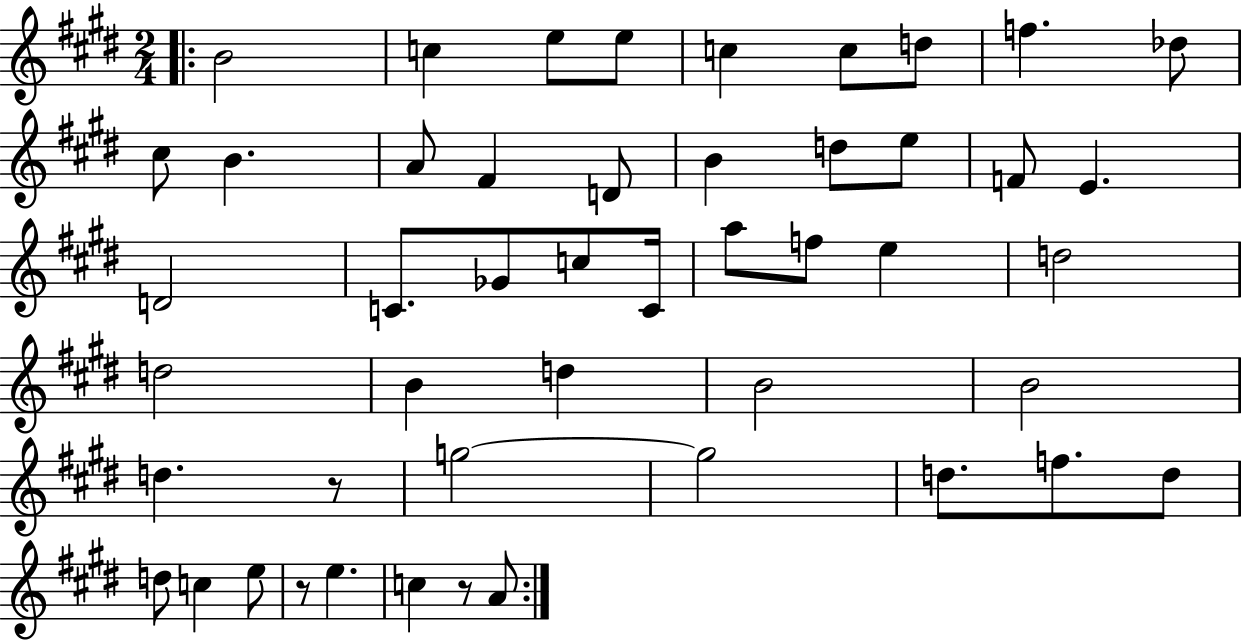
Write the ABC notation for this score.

X:1
T:
M:2/4
L:1/8
K:E
|: B4 | =c2 e e | =c2 =c =d | =f3 _d |
c B3 | A F2 =D | B2 =d e | =F E3 |
=D4 | =C3/2 _G =c =C/2 | a =f e2 | =d4 |
=d4 | B2 =d2 | B4 | B4 |
=d3 z | =g4- | =g4 | =d3/2 =f3/2 =d |
=d =c2 e | z e3 | =c2 z A :|